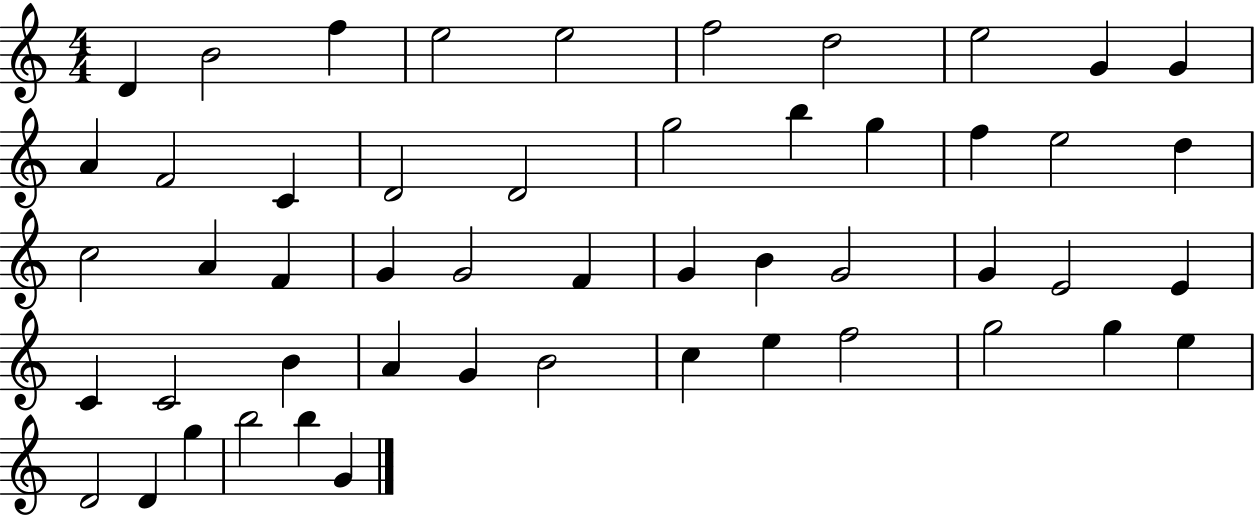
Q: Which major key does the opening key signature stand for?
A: C major